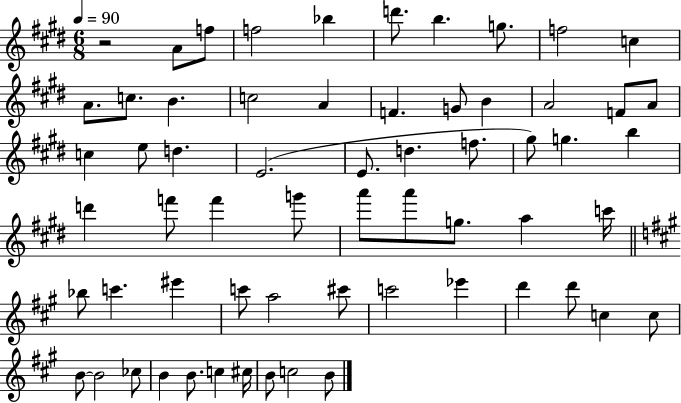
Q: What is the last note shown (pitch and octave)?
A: B4